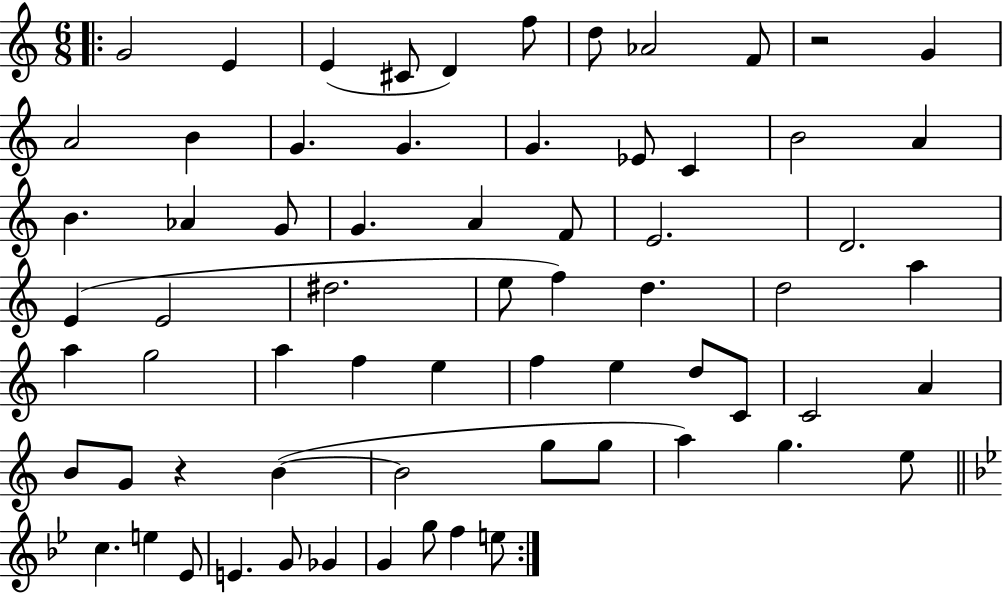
{
  \clef treble
  \numericTimeSignature
  \time 6/8
  \key c \major
  \repeat volta 2 { \bar ".|:" g'2 e'4 | e'4( cis'8 d'4) f''8 | d''8 aes'2 f'8 | r2 g'4 | \break a'2 b'4 | g'4. g'4. | g'4. ees'8 c'4 | b'2 a'4 | \break b'4. aes'4 g'8 | g'4. a'4 f'8 | e'2. | d'2. | \break e'4( e'2 | dis''2. | e''8 f''4) d''4. | d''2 a''4 | \break a''4 g''2 | a''4 f''4 e''4 | f''4 e''4 d''8 c'8 | c'2 a'4 | \break b'8 g'8 r4 b'4~( | b'2 g''8 g''8 | a''4) g''4. e''8 | \bar "||" \break \key g \minor c''4. e''4 ees'8 | e'4. g'8 ges'4 | g'4 g''8 f''4 e''8 | }
}